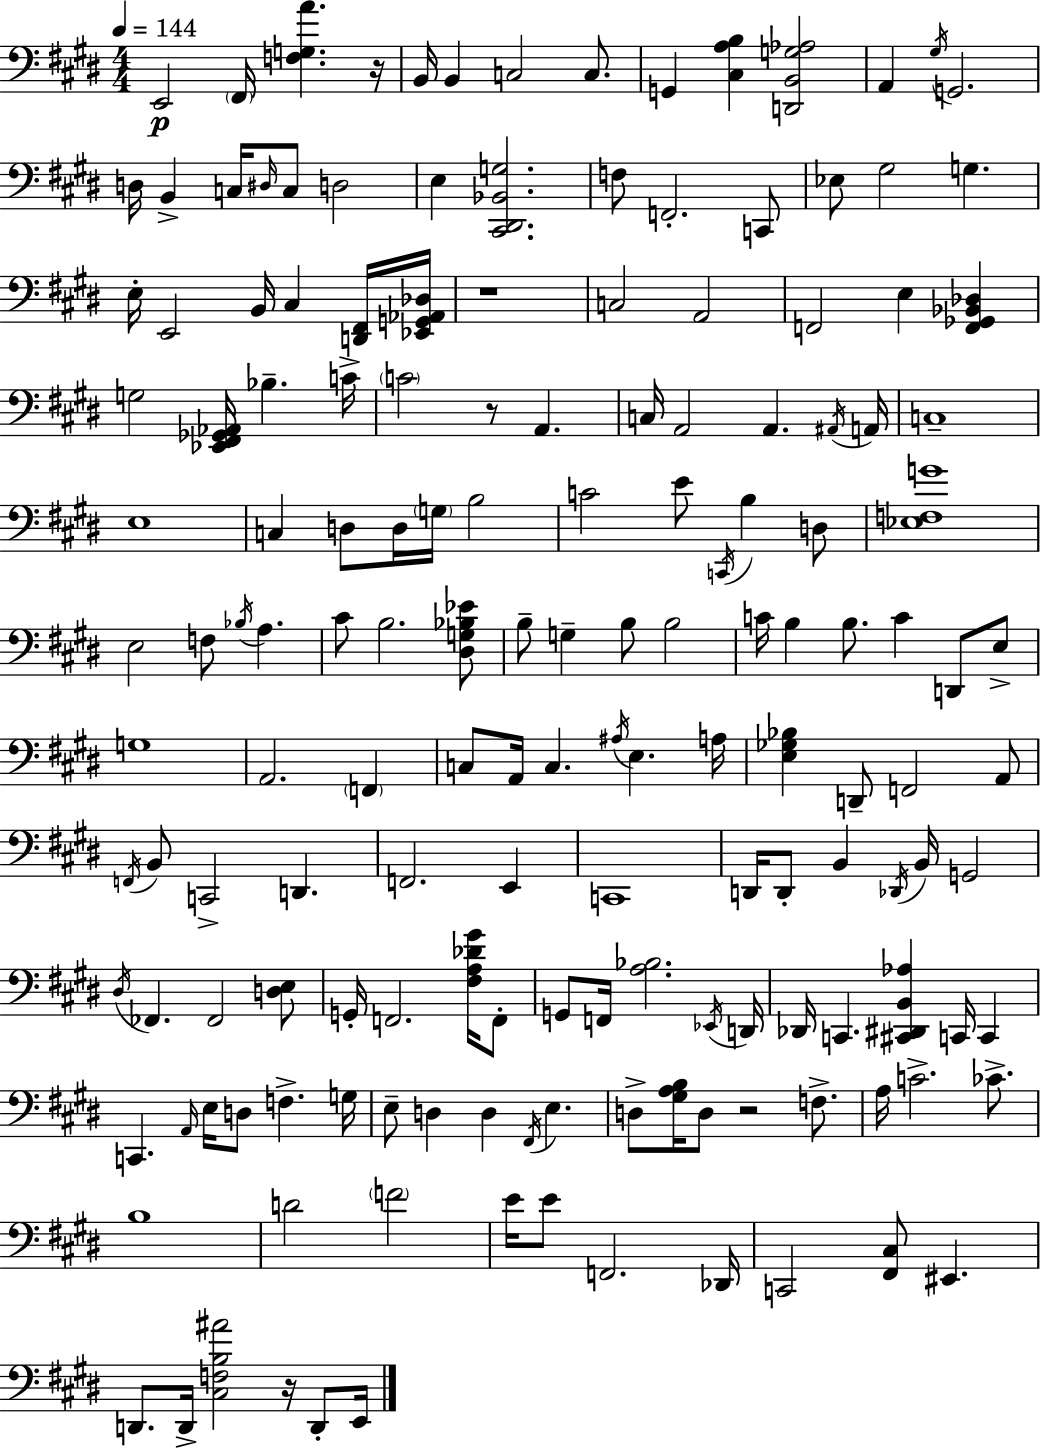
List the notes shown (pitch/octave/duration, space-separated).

E2/h F#2/s [F3,G3,A4]/q. R/s B2/s B2/q C3/h C3/e. G2/q [C#3,A3,B3]/q [D2,B2,G3,Ab3]/h A2/q {G#3/s} G2/h. D3/s B2/q C3/s {D#3/s} C3/e D3/h E3/q [C#2,D#2,Bb2,G3]/h. F3/e F2/h. C2/e Eb3/e G#3/h G3/q. E3/s E2/h B2/s C#3/q [D2,F#2]/s [Eb2,G2,Ab2,Db3]/s R/w C3/h A2/h F2/h E3/q [F2,Gb2,Bb2,Db3]/q G3/h [Eb2,F#2,Gb2,Ab2]/s Bb3/q. C4/s C4/h R/e A2/q. C3/s A2/h A2/q. {A#2/s} A2/s C3/w E3/w C3/q D3/e D3/s G3/s B3/h C4/h E4/e {C2/s} B3/q D3/e [Eb3,F3,G4]/w E3/h F3/e {Bb3/s} A3/q. C#4/e B3/h. [D#3,G3,Bb3,Eb4]/e B3/e G3/q B3/e B3/h C4/s B3/q B3/e. C4/q D2/e E3/e G3/w A2/h. F2/q C3/e A2/s C3/q. {A#3/s} E3/q. A3/s [E3,Gb3,Bb3]/q D2/e F2/h A2/e {F2/s} B2/e C2/h D2/q. F2/h. E2/q C2/w D2/s D2/e B2/q {Db2/s} B2/s G2/h {D#3/s} Fb2/q. Fb2/h [D3,E3]/e G2/s F2/h. [F#3,A3,Db4,G#4]/s F2/e G2/e F2/s [A3,Bb3]/h. {Eb2/s} D2/s Db2/s C2/q. [C#2,D#2,B2,Ab3]/q C2/s C2/q C2/q. {A2/s} E3/s D3/e F3/q. G3/s E3/e D3/q D3/q {F#2/s} E3/q. D3/e [G#3,A3,B3]/s D3/e R/h F3/e. A3/s C4/h. Cb4/e. B3/w D4/h F4/h E4/s E4/e F2/h. Db2/s C2/h [F#2,C#3]/e E#2/q. D2/e. D2/s [C#3,F3,B3,A#4]/h R/s D2/e E2/s